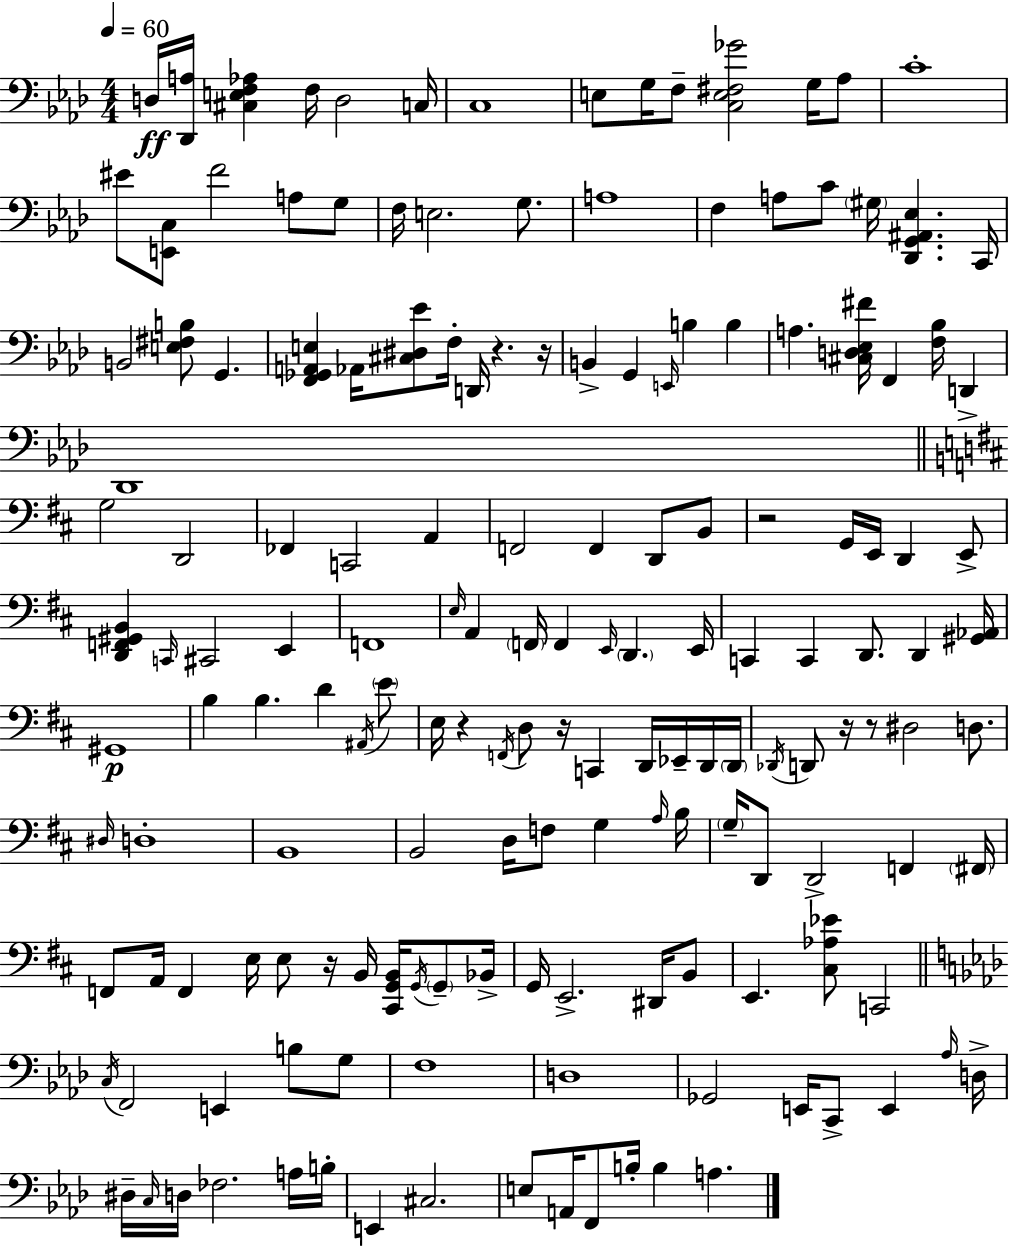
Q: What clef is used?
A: bass